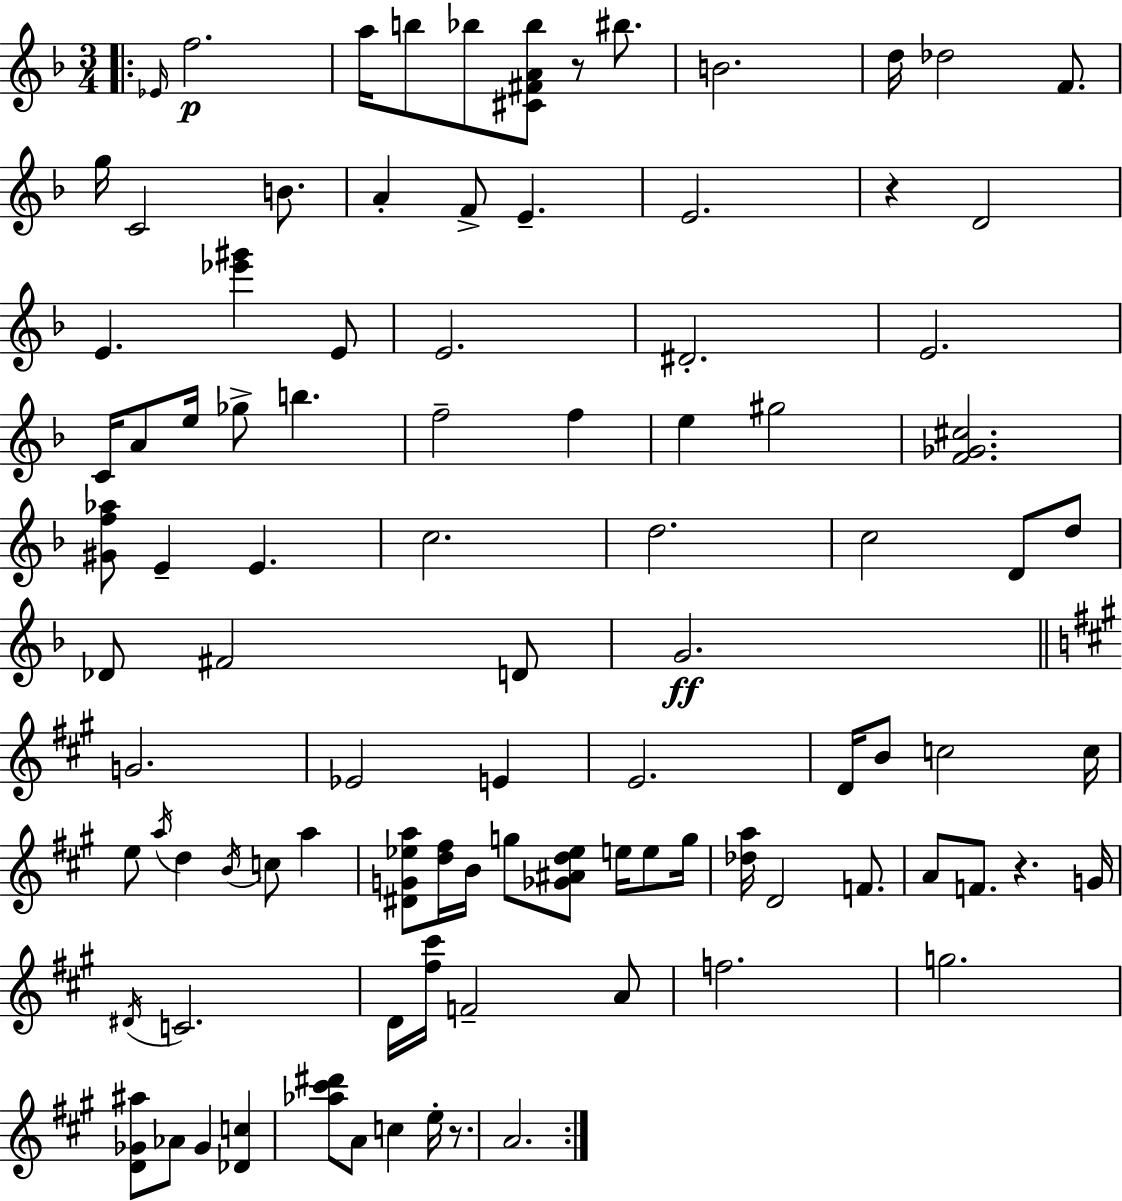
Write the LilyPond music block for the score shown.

{
  \clef treble
  \numericTimeSignature
  \time 3/4
  \key d \minor
  \repeat volta 2 { \bar ".|:" \grace { ees'16 }\p f''2. | a''16 b''8 bes''8 <cis' fis' a' bes''>8 r8 bis''8. | b'2. | d''16 des''2 f'8. | \break g''16 c'2 b'8. | a'4-. f'8-> e'4.-- | e'2. | r4 d'2 | \break e'4. <ees''' gis'''>4 e'8 | e'2. | dis'2.-. | e'2. | \break c'16 a'8 e''16 ges''8-> b''4. | f''2-- f''4 | e''4 gis''2 | <f' ges' cis''>2. | \break <gis' f'' aes''>8 e'4-- e'4. | c''2. | d''2. | c''2 d'8 d''8 | \break des'8 fis'2 d'8 | g'2.\ff | \bar "||" \break \key a \major g'2. | ees'2 e'4 | e'2. | d'16 b'8 c''2 c''16 | \break e''8 \acciaccatura { a''16 } d''4 \acciaccatura { b'16 } c''8 a''4 | <dis' g' ees'' a''>8 <d'' fis''>16 b'16 g''8 <ges' ais' d'' ees''>8 e''16 e''8 g''16 | <des'' a''>16 d'2 f'8. | a'8 f'8. r4. g'16 | \break \acciaccatura { dis'16 } c'2. | d'16 <fis'' cis'''>16 f'2-- a'8 | f''2. | g''2. | \break <d' ges' ais''>8 aes'8 ges'4 <des' c''>4 | <aes'' cis''' dis'''>8 a'8 c''4 e''16-. r8. | a'2. | }
}